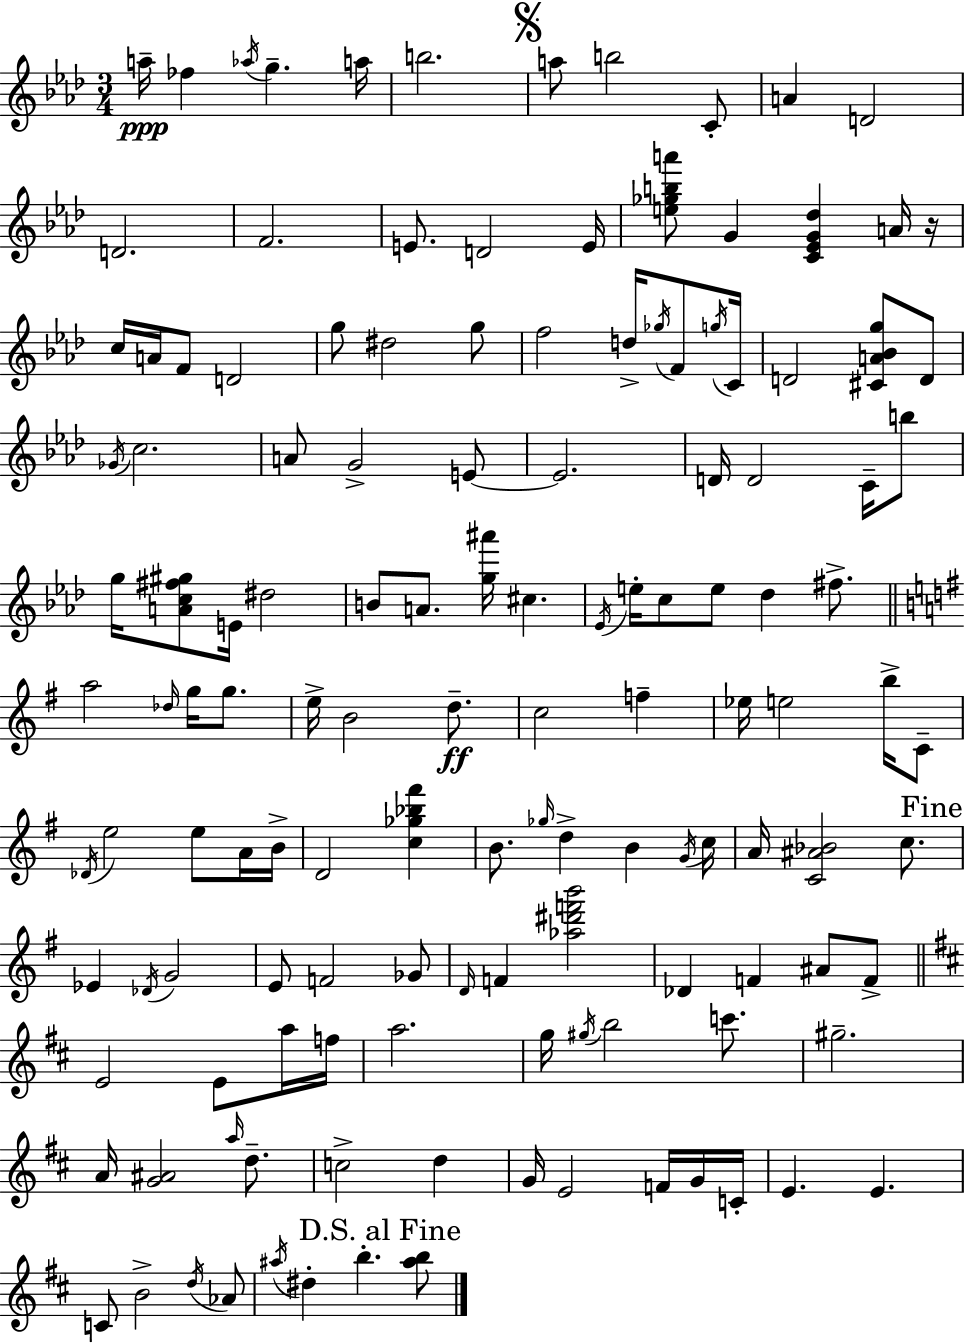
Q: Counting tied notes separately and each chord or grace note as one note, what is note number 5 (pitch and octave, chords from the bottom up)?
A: A5